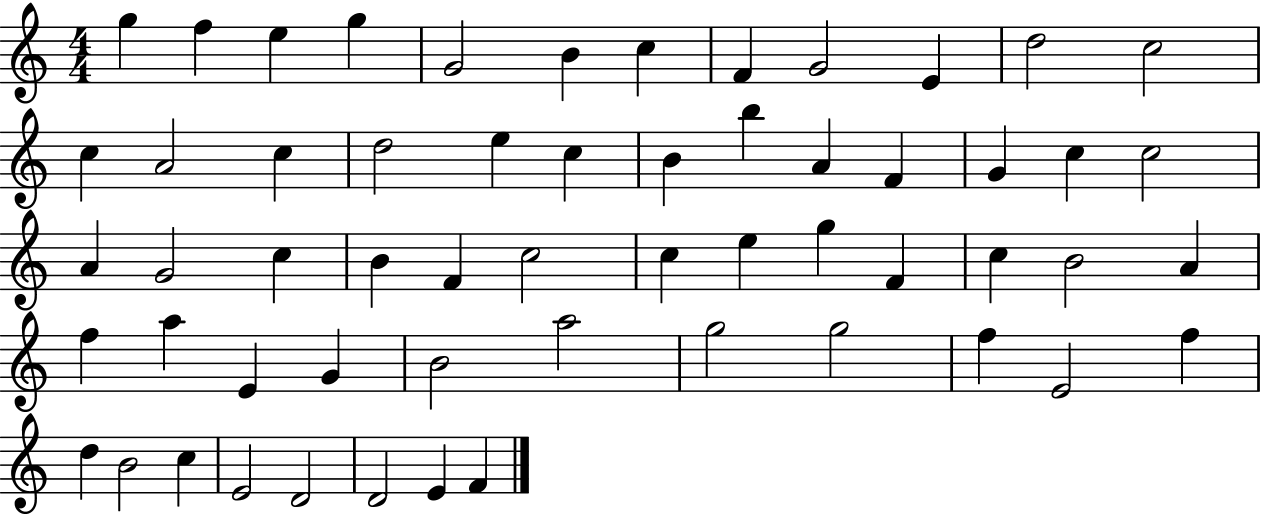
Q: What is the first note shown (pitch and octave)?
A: G5